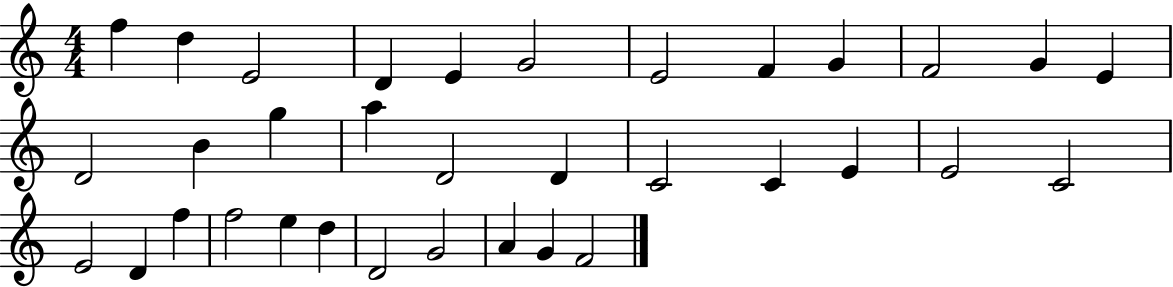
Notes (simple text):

F5/q D5/q E4/h D4/q E4/q G4/h E4/h F4/q G4/q F4/h G4/q E4/q D4/h B4/q G5/q A5/q D4/h D4/q C4/h C4/q E4/q E4/h C4/h E4/h D4/q F5/q F5/h E5/q D5/q D4/h G4/h A4/q G4/q F4/h